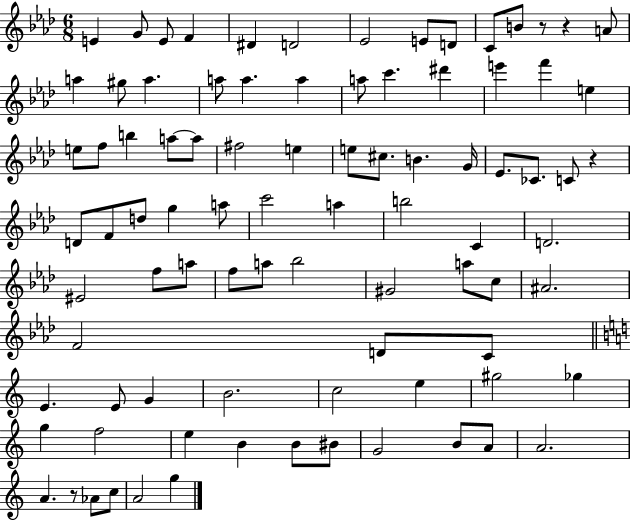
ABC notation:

X:1
T:
M:6/8
L:1/8
K:Ab
=E2 G =E F2 | ^D2 =D4 | E4 =E =D | C =B z z2 =A |
=a2 ^g =a3 | =a =a3 =a2 | =a c'3 ^d'2 | =e'2 f'2 =e2 |
=e f =b2 =a- =a | ^f4 =e2 | =e ^c3/2 =B3 G/2 | E3/2 _C3/2 =C z2 |
=D F =d g2 =a | c'4 =a2 | =b4 C2 | =D6 |
^E4 f =a | f =a b4 | ^G4 =a c | ^A6 |
F4 =D C ||
K:C
E3 E G2 | B6 | c4 e2 | ^g4 _g2 |
g2 f4 | e2 B2 B ^B | G4 B A | A6 |
A3 z _A c | A4 g2 |]